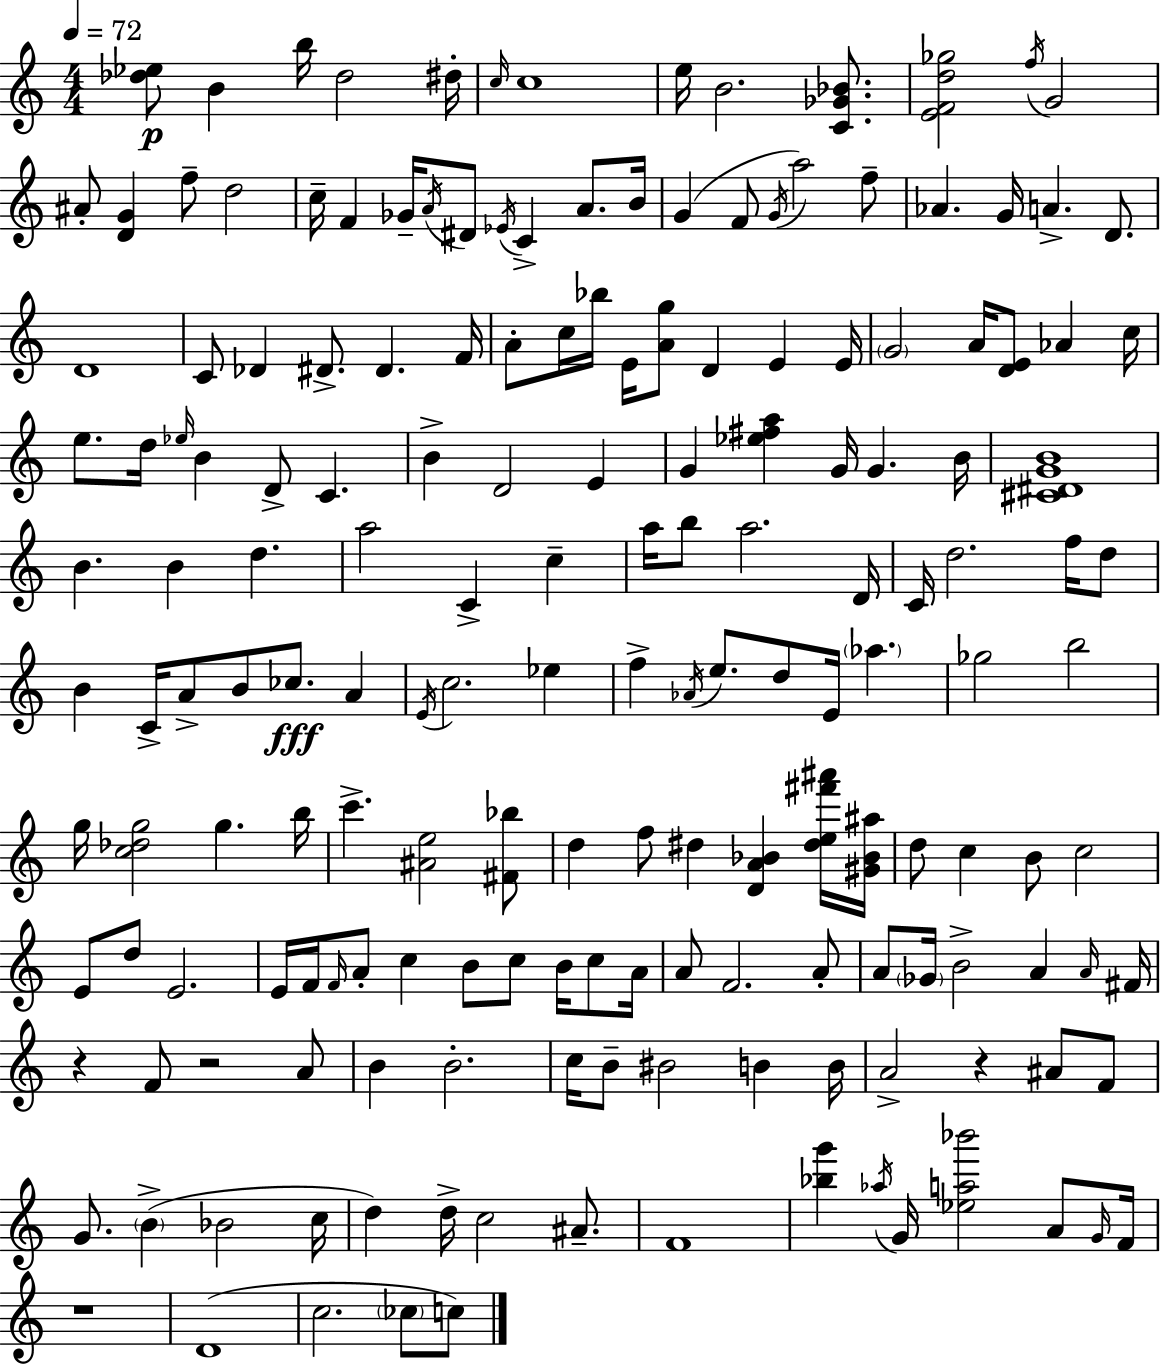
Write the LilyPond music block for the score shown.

{
  \clef treble
  \numericTimeSignature
  \time 4/4
  \key c \major
  \tempo 4 = 72
  <des'' ees''>8\p b'4 b''16 des''2 dis''16-. | \grace { c''16 } c''1 | e''16 b'2. <c' ges' bes'>8. | <e' f' d'' ges''>2 \acciaccatura { f''16 } g'2 | \break ais'8-. <d' g'>4 f''8-- d''2 | c''16-- f'4 ges'16-- \acciaccatura { a'16 } dis'8 \acciaccatura { ees'16 } c'4-> a'8. b'16 | g'4( f'8 \acciaccatura { g'16 } a''2) f''8-- | aes'4. g'16 a'4.-> d'8. | \break d'1 | c'8 des'4 dis'8.-> dis'4. f'16 | a'8-. c''16 bes''16 e'16 <a' g''>8 d'4 e'4 e'16 | \parenthesize g'2 a'16 <d' e'>8 aes'4 c''16 | \break e''8. d''16 \grace { ees''16 } b'4 d'8-> c'4. | b'4-> d'2 e'4 | g'4 <ees'' fis'' a''>4 g'16 g'4. b'16 | <cis' dis' g' b'>1 | \break b'4. b'4 d''4. | a''2 c'4-> c''4-- | a''16 b''8 a''2. d'16 | c'16 d''2. f''16 d''8 | \break b'4 c'16-> a'8-> b'8 ces''8.\fff a'4 | \acciaccatura { e'16 } c''2. ees''4 | f''4-> \acciaccatura { aes'16 } e''8. d''8 e'16 \parenthesize aes''4. | ges''2 b''2 | \break g''16 <c'' des'' g''>2 g''4. b''16 | c'''4.-> <ais' e''>2 <fis' bes''>8 | d''4 f''8 dis''4 <d' a' bes'>4 <dis'' e'' fis''' ais'''>16 <gis' bes' ais''>16 | d''8 c''4 b'8 c''2 | \break e'8 d''8 e'2. | e'16 f'16 \grace { f'16 } a'8-. c''4 b'8 c''8 b'16 c''8 a'16 | a'8 f'2. a'8-. | a'8 \parenthesize ges'16 b'2-> a'4 \grace { a'16 } fis'16 | \break r4 f'8 r2 a'8 | b'4 b'2.-. | c''16 b'8-- bis'2 b'4 b'16 | a'2-> r4 ais'8 f'8 | \break g'8. \parenthesize b'4->( bes'2 c''16 | d''4) d''16-> c''2 ais'8.-- | f'1 | <bes'' g'''>4 \acciaccatura { aes''16 } g'16 <ees'' a'' bes'''>2 a'8 \grace { g'16 } f'16 | \break r1 | d'1( | c''2. \parenthesize ces''8 c''8) | \bar "|."
}